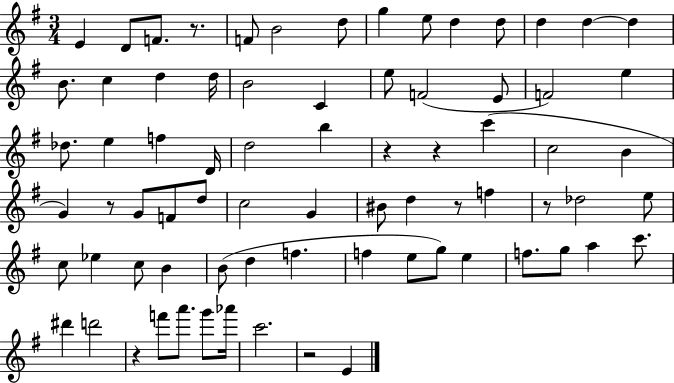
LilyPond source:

{
  \clef treble
  \numericTimeSignature
  \time 3/4
  \key g \major
  e'4 d'8 f'8. r8. | f'8 b'2 d''8 | g''4 e''8 d''4 d''8 | d''4 d''4~ d''4 | \break b'8. c''4 d''4 d''16 | b'2 c'4 | e''8 f'2( e'8 | f'2) e''4 | \break des''8. e''4 f''4 d'16 | d''2 b''4 | r4 r4 c'''4( | c''2 b'4 | \break g'4) r8 g'8 f'8 d''8 | c''2 g'4 | bis'8 d''4 r8 f''4 | r8 des''2 e''8 | \break c''8 ees''4 c''8 b'4 | b'8( d''4 f''4. | f''4 e''8 g''8) e''4 | f''8. g''8 a''4 c'''8. | \break dis'''4 d'''2 | r4 f'''8 a'''8. g'''8 aes'''16 | c'''2. | r2 e'4 | \break \bar "|."
}